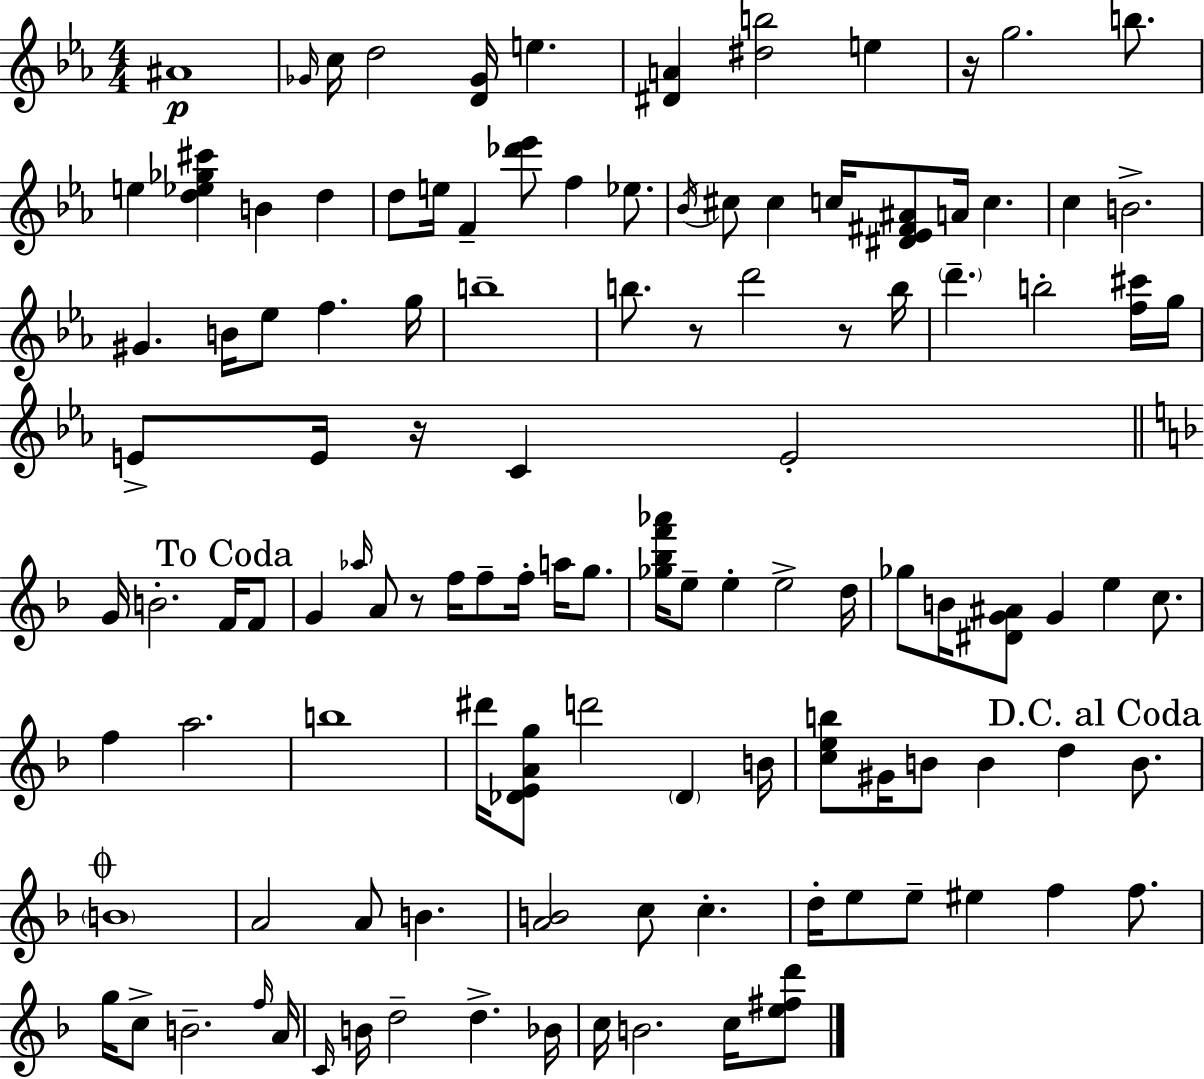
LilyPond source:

{
  \clef treble
  \numericTimeSignature
  \time 4/4
  \key c \minor
  ais'1\p | \grace { ges'16 } c''16 d''2 <d' ges'>16 e''4. | <dis' a'>4 <dis'' b''>2 e''4 | r16 g''2. b''8. | \break e''4 <d'' ees'' ges'' cis'''>4 b'4 d''4 | d''8 e''16 f'4-- <des''' ees'''>8 f''4 ees''8. | \acciaccatura { bes'16 } cis''8 cis''4 c''16 <dis' ees' fis' ais'>8 a'16 c''4. | c''4 b'2.-> | \break gis'4. b'16 ees''8 f''4. g''16 | b''1-- | b''8. r8 d'''2 r8 b''16 | \parenthesize d'''4.-- b''2-. <f'' cis'''>16 g''16 | \break e'8-> e'16 r16 c'4 e'2-. | \bar "||" \break \key f \major g'16 b'2.-. f'16 f'8 | \once \override Score.RehearsalMark.break-visibility = #begin-of-line-invisible \once \override Score.RehearsalMark.self-alignment-X = #RIGHT \mark "To Coda" g'4 \grace { aes''16 } a'8 r8 f''16 f''8-- f''16-. a''16 g''8. | <ges'' bes'' f''' aes'''>16 e''8-- e''4-. e''2-> d''16 | ges''8 b'16 <dis' g' ais'>8 g'4 e''4 c''8. | \break f''4 a''2. | b''1 | dis'''16 <des' e' a' g''>8 d'''2 \parenthesize des'4 b'16 | <c'' e'' b''>8 gis'16 b'8 b'4 d''4 b'8. | \break \once \override Score.RehearsalMark.break-visibility = #begin-of-line-invisible \once \override Score.RehearsalMark.self-alignment-X = #RIGHT \mark "D.C. al Coda" <>^\markup { \musicglyph "scripts.coda" } \parenthesize b'1 | a'2 a'8 b'4. | <a' b'>2 c''8 c''4.-. | d''16-. e''8 e''8-- eis''4 f''4 f''8. | \break g''16 c''8-> b'2.-- \grace { f''16 } a'16 | \grace { c'16 } b'16 d''2-- d''4.-> bes'16 | c''16 b'2. c''16 <e'' fis'' d'''>8 | \bar "|."
}